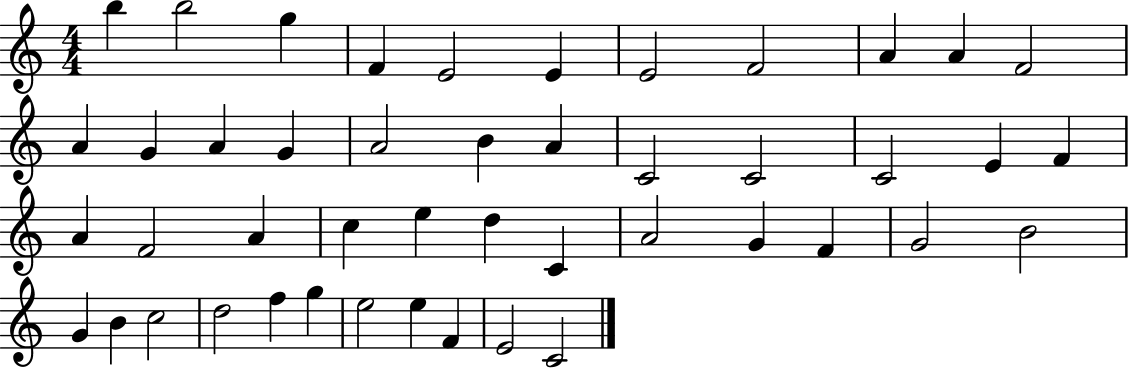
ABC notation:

X:1
T:
M:4/4
L:1/8
K:C
b2 b4 g2 | F2 E4 E2 | E4 F4 | A2 A2 F4 |
A2 G2 A2 G2 | A4 B2 A2 | C4 C4 | C4 E2 F2 |
A2 F4 A2 | c2 e2 d2 C2 | A4 G2 F2 | G4 B4 |
G2 B2 c4 | d4 f2 g2 | e4 e2 F2 | E4 C4 |]